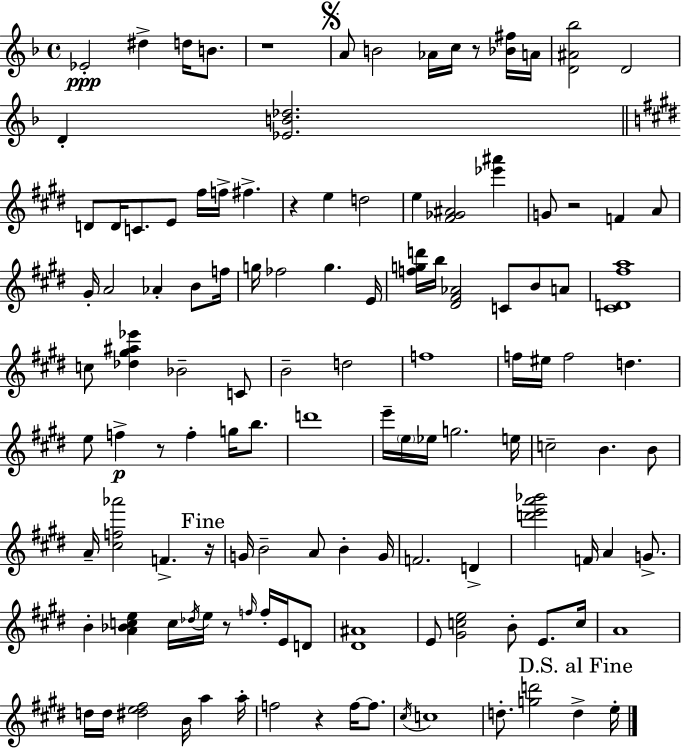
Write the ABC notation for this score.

X:1
T:
M:C
L:1/8
K:Dm
!ppp!._E4 !accent!^d2 =d/2 =B3/2 | z8 !segno!| A =B4 _A/2 c/2 z [_B^f]/2 =A/2 | [D^Ab]4 D4 |
.D2 [_E=B_d]6 ||
K:E
=D =D/2 =C3/2 E f/2 !accent!=f/2 !accent!^f3 | z2 e2 =d4 | e2 [F_G^A]4 [_e'^a']2 | =G z4 =F2 A |
.G/2 A4 ._A2 B =f/2 | =g/2 _f4 =g3 E/2 | [=f=g=d']/2 b/2 [^D^F_A]4 =C B =A | [C=Dfa]8 |
=c [_dg^a_e']2 !tenuto!_B4 =C | !tenuto!B4 =d4 | =f8 | =f/2 ^e/2 =f4 =d3 |
e !p!!accent!=f2 z .=f2 =g/2 b3/2 | =d'8 | !tenuto!e'/2 e/2 _e/2 =g6 =e/2 | !tenuto!=c4 B3 B |
!tenuto!A/2 [c=f_a']4 !accent!=F3 z/2 "^Fine"| =G/2 !tenuto!B4 A .B2 =G/2 | =F6 !accent!=D2 | [=d'e'a'_b']4 =F/2 A2 !accent!=G3/2 |
.B2 [A_B=ce]2 =c/2 {/_d/2} e/2 z {=f/2} .=f/2 E/2 =D | [D^A]8 | E [G=ce]4 .B E3/2 =c/2 | A8 |
=d/2 =d/2 [^def]4 B/2 a2 .a/2 | =f4 z2 =f/2- =f3/2 | {/c/2} =c8 | .=d3/2 [=g=d']4 !accent!=d2 .e/2 "^D.S. al Fine"|]